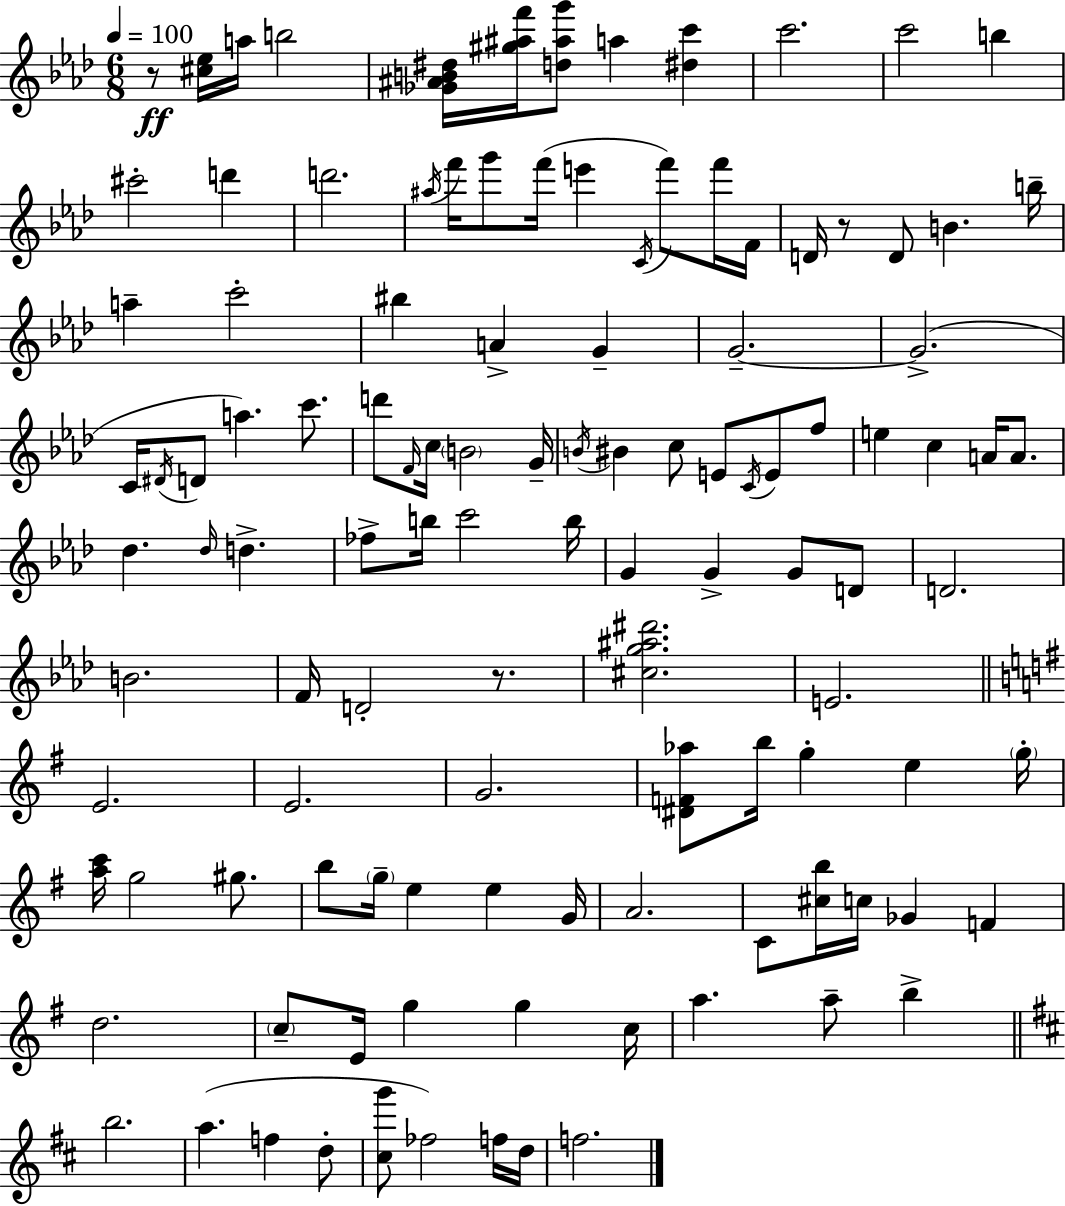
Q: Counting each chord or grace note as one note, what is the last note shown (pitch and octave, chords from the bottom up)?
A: F5